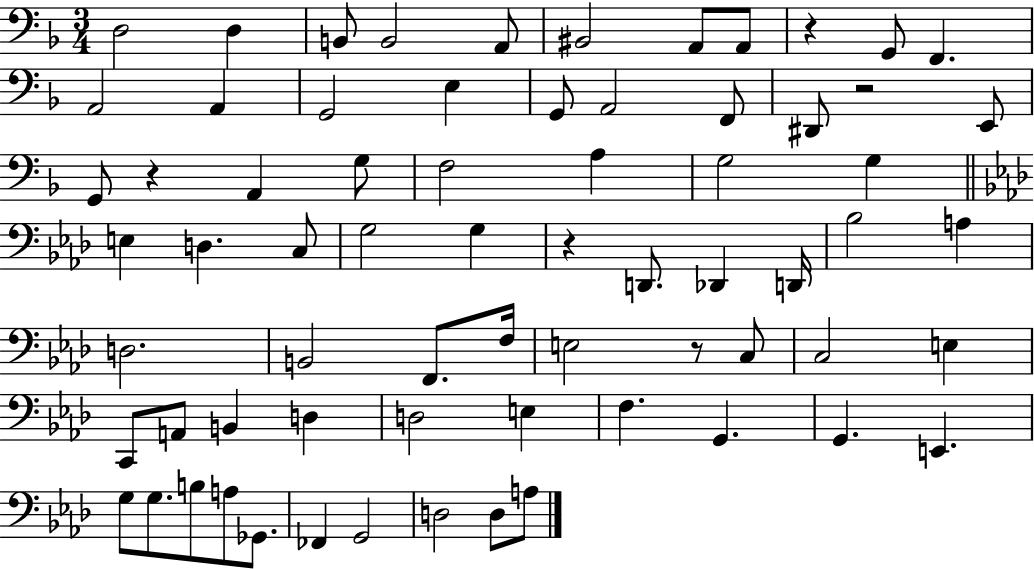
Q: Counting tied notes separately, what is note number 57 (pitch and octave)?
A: B3